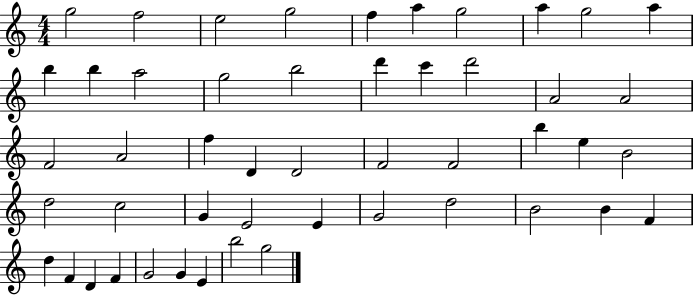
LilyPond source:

{
  \clef treble
  \numericTimeSignature
  \time 4/4
  \key c \major
  g''2 f''2 | e''2 g''2 | f''4 a''4 g''2 | a''4 g''2 a''4 | \break b''4 b''4 a''2 | g''2 b''2 | d'''4 c'''4 d'''2 | a'2 a'2 | \break f'2 a'2 | f''4 d'4 d'2 | f'2 f'2 | b''4 e''4 b'2 | \break d''2 c''2 | g'4 e'2 e'4 | g'2 d''2 | b'2 b'4 f'4 | \break d''4 f'4 d'4 f'4 | g'2 g'4 e'4 | b''2 g''2 | \bar "|."
}